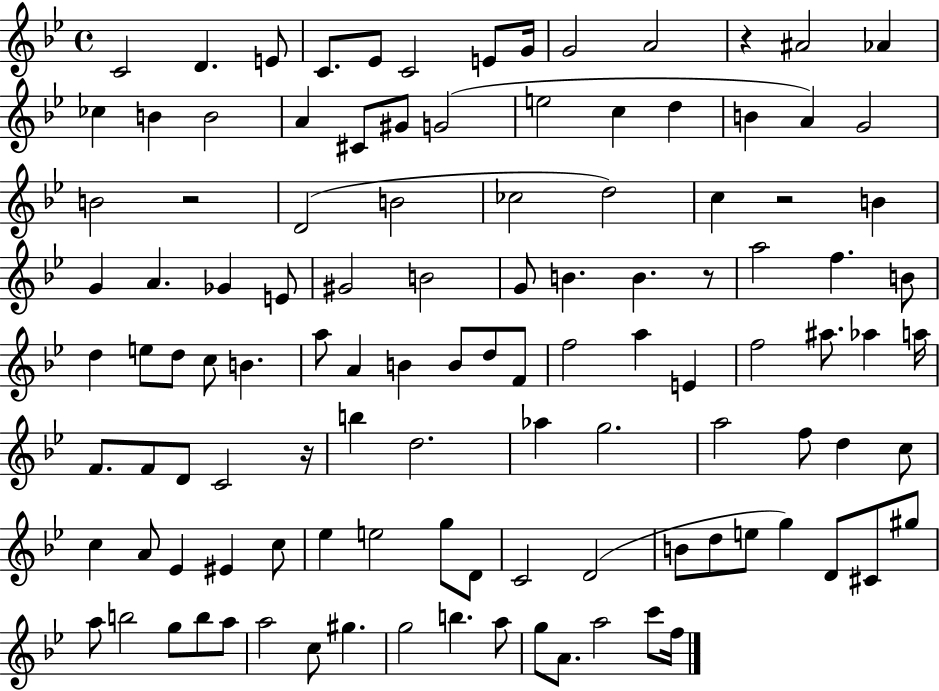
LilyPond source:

{
  \clef treble
  \time 4/4
  \defaultTimeSignature
  \key bes \major
  c'2 d'4. e'8 | c'8. ees'8 c'2 e'8 g'16 | g'2 a'2 | r4 ais'2 aes'4 | \break ces''4 b'4 b'2 | a'4 cis'8 gis'8 g'2( | e''2 c''4 d''4 | b'4 a'4) g'2 | \break b'2 r2 | d'2( b'2 | ces''2 d''2) | c''4 r2 b'4 | \break g'4 a'4. ges'4 e'8 | gis'2 b'2 | g'8 b'4. b'4. r8 | a''2 f''4. b'8 | \break d''4 e''8 d''8 c''8 b'4. | a''8 a'4 b'4 b'8 d''8 f'8 | f''2 a''4 e'4 | f''2 ais''8. aes''4 a''16 | \break f'8. f'8 d'8 c'2 r16 | b''4 d''2. | aes''4 g''2. | a''2 f''8 d''4 c''8 | \break c''4 a'8 ees'4 eis'4 c''8 | ees''4 e''2 g''8 d'8 | c'2 d'2( | b'8 d''8 e''8 g''4) d'8 cis'8 gis''8 | \break a''8 b''2 g''8 b''8 a''8 | a''2 c''8 gis''4. | g''2 b''4. a''8 | g''8 a'8. a''2 c'''8 f''16 | \break \bar "|."
}